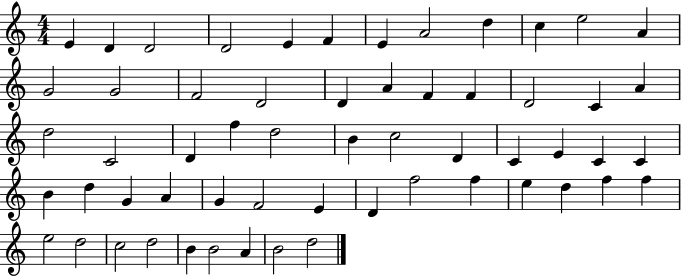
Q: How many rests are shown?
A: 0